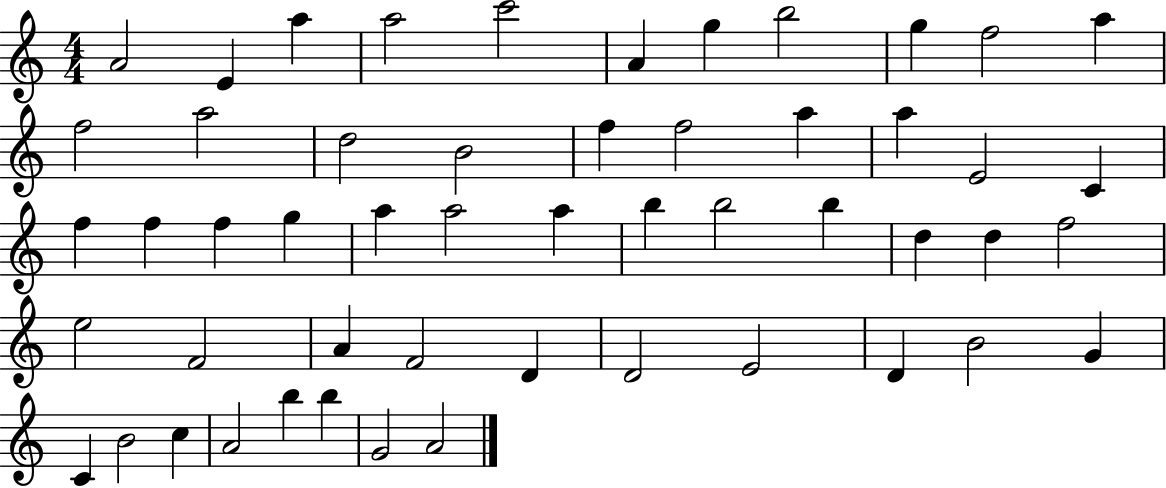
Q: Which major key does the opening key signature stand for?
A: C major